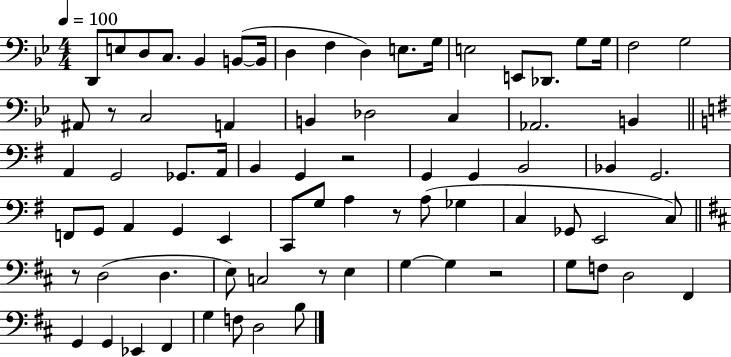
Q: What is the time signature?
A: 4/4